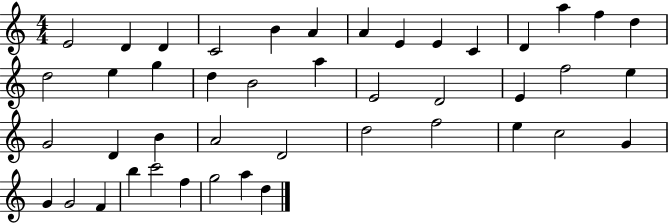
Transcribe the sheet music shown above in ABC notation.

X:1
T:
M:4/4
L:1/8
K:C
E4 D2 D2 | C4 B2 A2 | A2 E2 E2 C2 | D2 a2 f2 d2 |
d4 e2 g2 | d2 B4 a2 | E4 D4 | E2 f4 e2 |
G4 D2 B2 | A4 D4 | d4 f4 | e2 c4 G2 |
G2 G4 F2 | b2 c'4 f2 | g4 a2 d2 |]